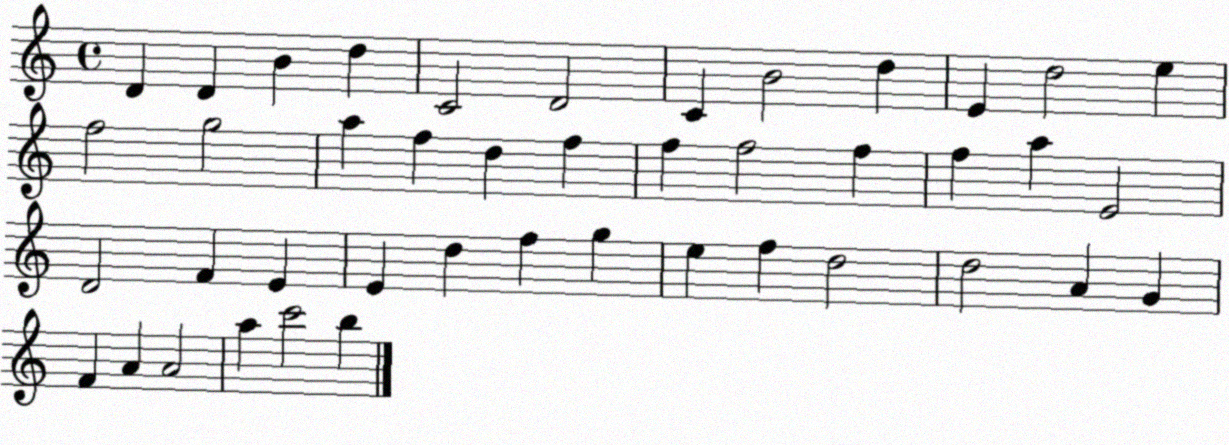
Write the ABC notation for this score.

X:1
T:
M:C
L:1/8
K:C
D2 D2 B2 d2 | C4 D4 | C2 B4 d2 | E2 d4 e2 |
f4 g4 | a2 f2 d2 f2 | f2 f4 f2 | f2 a2 E4 |
D4 F2 E2 | E2 d2 f2 g2 | e2 f2 d4 | d4 A2 G2 |
F2 A2 A4 | a2 c'4 b2 |]